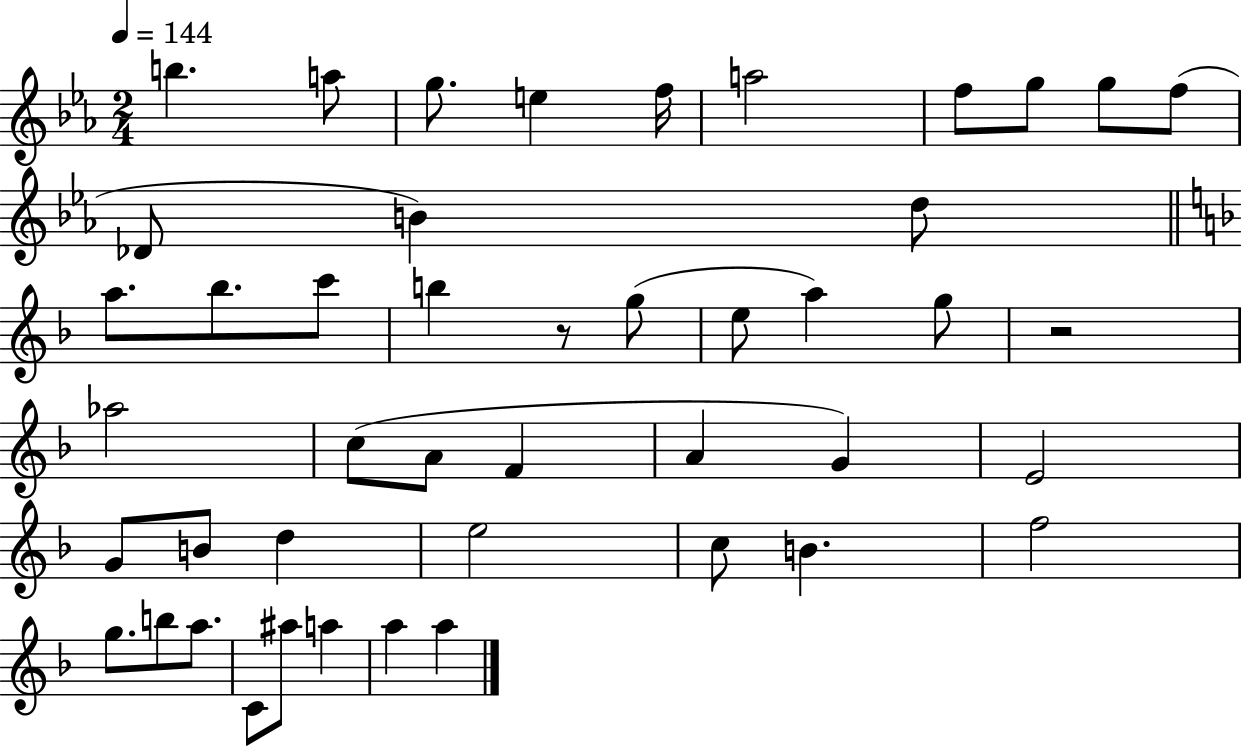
{
  \clef treble
  \numericTimeSignature
  \time 2/4
  \key ees \major
  \tempo 4 = 144
  b''4. a''8 | g''8. e''4 f''16 | a''2 | f''8 g''8 g''8 f''8( | \break des'8 b'4) d''8 | \bar "||" \break \key f \major a''8. bes''8. c'''8 | b''4 r8 g''8( | e''8 a''4) g''8 | r2 | \break aes''2 | c''8( a'8 f'4 | a'4 g'4) | e'2 | \break g'8 b'8 d''4 | e''2 | c''8 b'4. | f''2 | \break g''8. b''8 a''8. | c'8 ais''8 a''4 | a''4 a''4 | \bar "|."
}